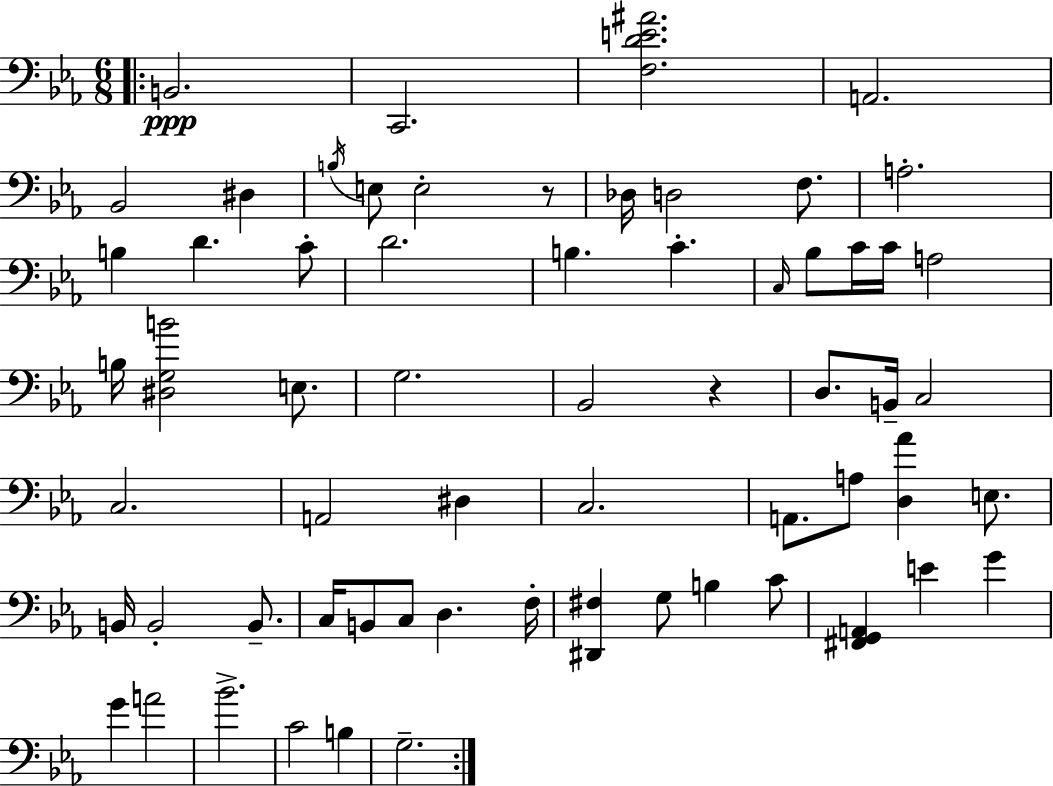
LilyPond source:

{
  \clef bass
  \numericTimeSignature
  \time 6/8
  \key ees \major
  \repeat volta 2 { \bar ".|:" b,2.\ppp | c,2. | <f d' e' ais'>2. | a,2. | \break bes,2 dis4 | \acciaccatura { b16 } e8 e2-. r8 | des16 d2 f8. | a2.-. | \break b4 d'4. c'8-. | d'2. | b4. c'4.-. | \grace { c16 } bes8 c'16 c'16 a2 | \break b16 <dis g b'>2 e8. | g2. | bes,2 r4 | d8. b,16-- c2 | \break c2. | a,2 dis4 | c2. | a,8. a8 <d aes'>4 e8. | \break b,16 b,2-. b,8.-- | c16 b,8 c8 d4. f16-. | <dis, fis>4 g8 b4 c'8 | <fis, g, a,>4 e'4 g'4 | \break g'4 a'2 | bes'2.-> | c'2 b4 | g2.-- | \break }
}